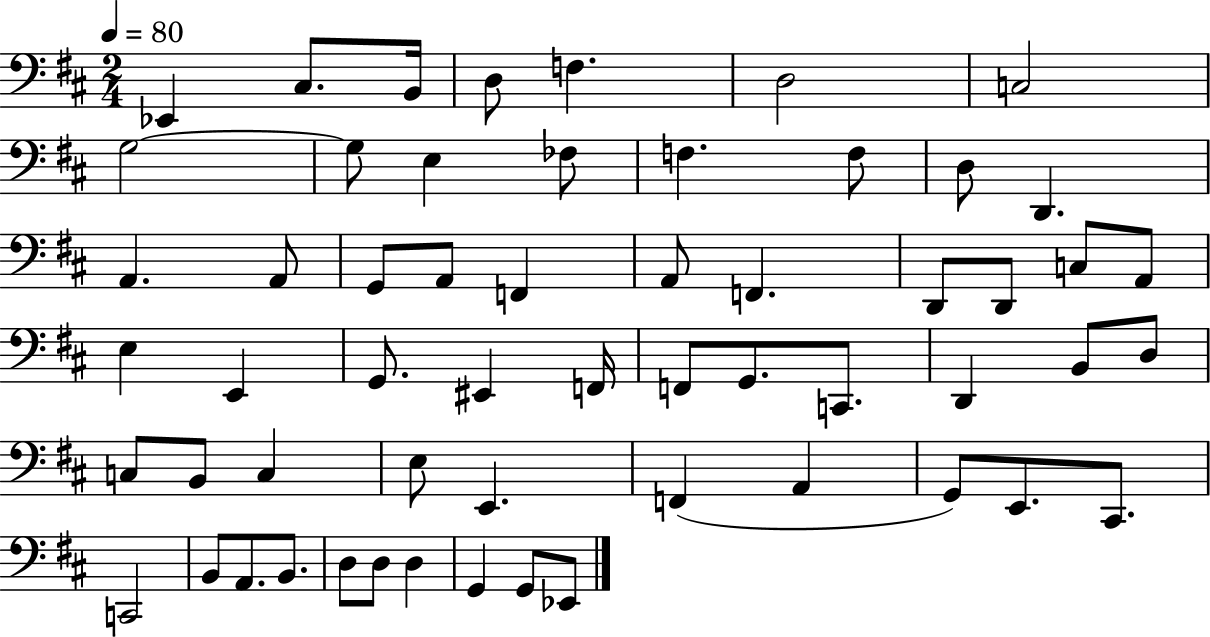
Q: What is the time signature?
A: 2/4